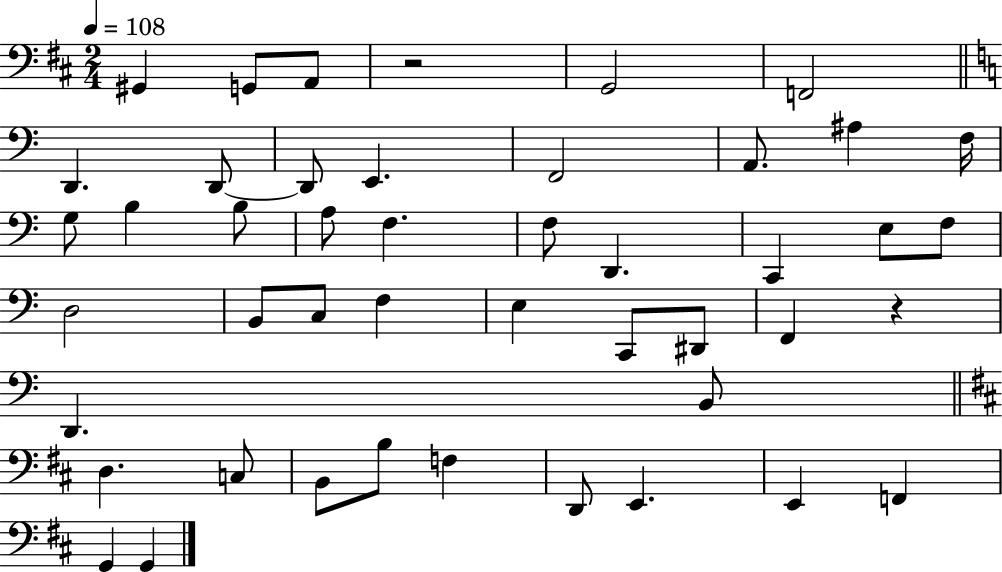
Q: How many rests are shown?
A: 2